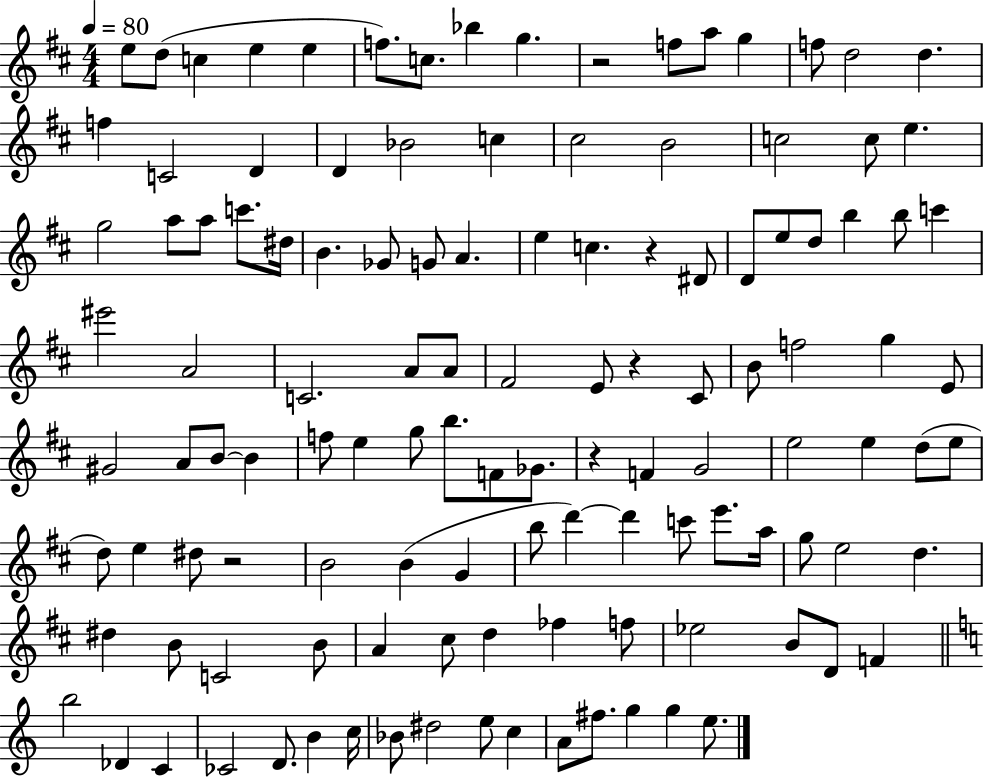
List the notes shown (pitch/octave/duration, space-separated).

E5/e D5/e C5/q E5/q E5/q F5/e. C5/e. Bb5/q G5/q. R/h F5/e A5/e G5/q F5/e D5/h D5/q. F5/q C4/h D4/q D4/q Bb4/h C5/q C#5/h B4/h C5/h C5/e E5/q. G5/h A5/e A5/e C6/e. D#5/s B4/q. Gb4/e G4/e A4/q. E5/q C5/q. R/q D#4/e D4/e E5/e D5/e B5/q B5/e C6/q E#6/h A4/h C4/h. A4/e A4/e F#4/h E4/e R/q C#4/e B4/e F5/h G5/q E4/e G#4/h A4/e B4/e B4/q F5/e E5/q G5/e B5/e. F4/e Gb4/e. R/q F4/q G4/h E5/h E5/q D5/e E5/e D5/e E5/q D#5/e R/h B4/h B4/q G4/q B5/e D6/q D6/q C6/e E6/e. A5/s G5/e E5/h D5/q. D#5/q B4/e C4/h B4/e A4/q C#5/e D5/q Fb5/q F5/e Eb5/h B4/e D4/e F4/q B5/h Db4/q C4/q Cb4/h D4/e. B4/q C5/s Bb4/e D#5/h E5/e C5/q A4/e F#5/e. G5/q G5/q E5/e.